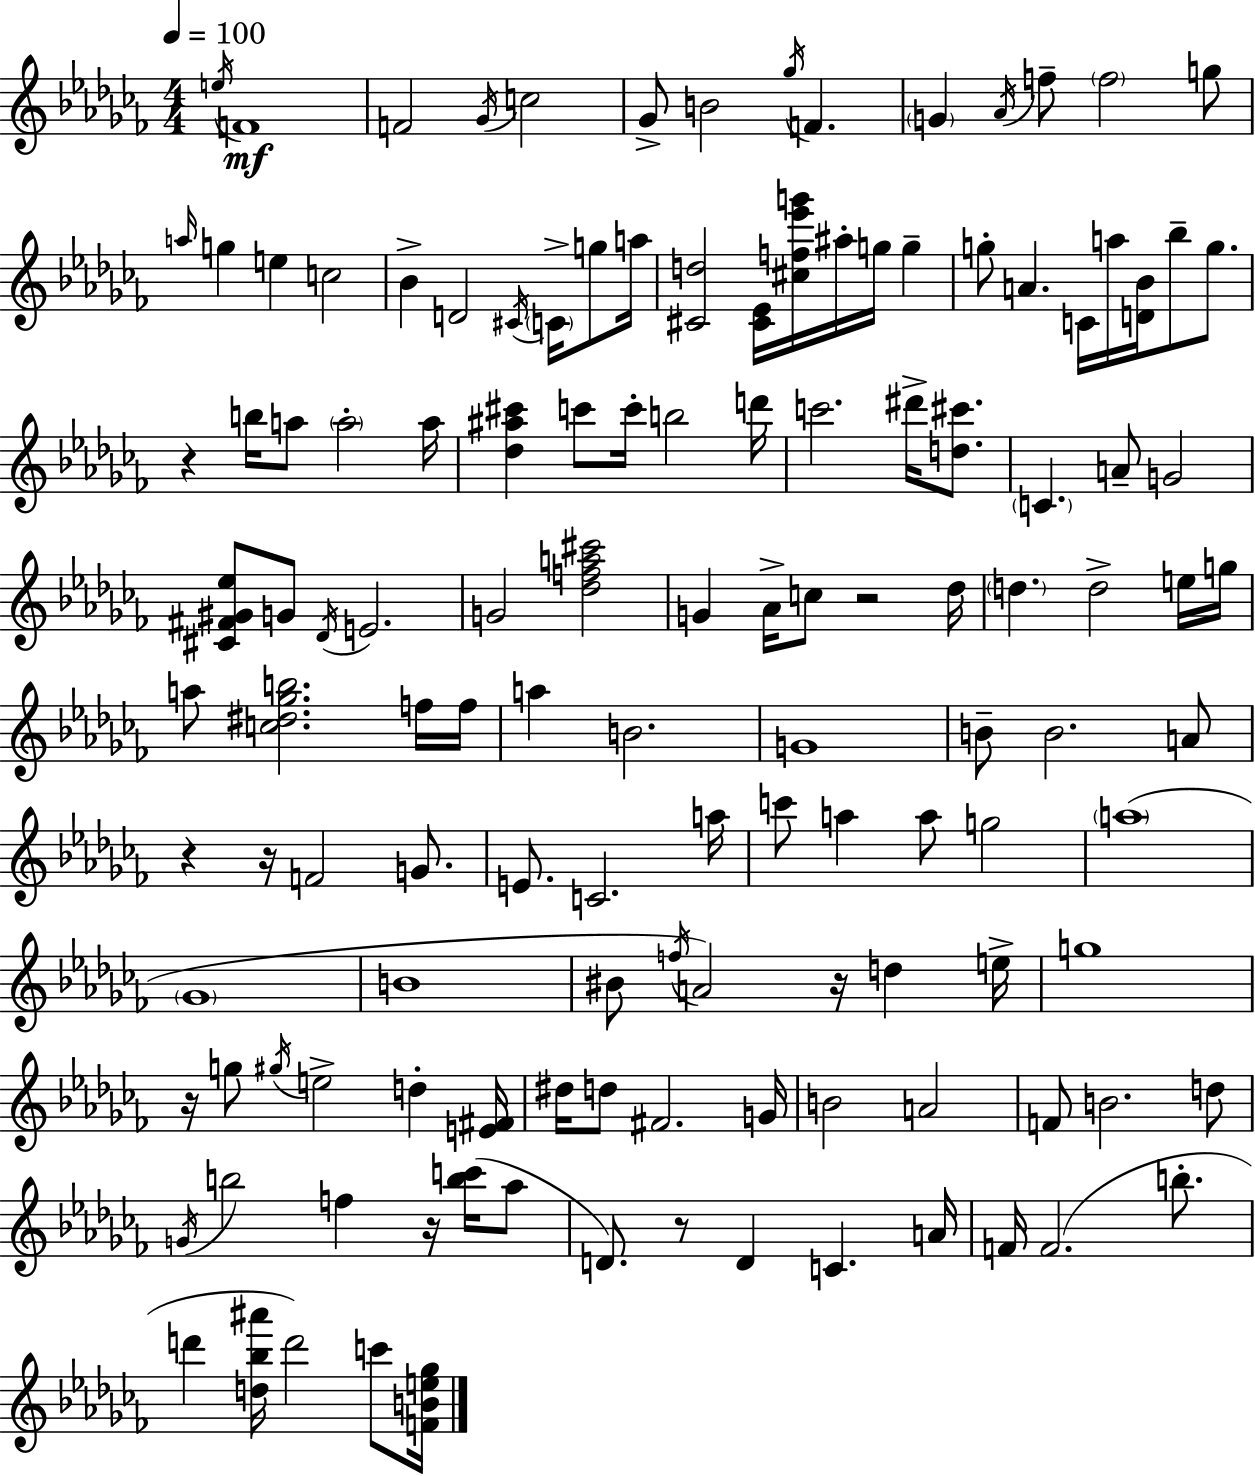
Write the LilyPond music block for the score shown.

{
  \clef treble
  \numericTimeSignature
  \time 4/4
  \key aes \minor
  \tempo 4 = 100
  \acciaccatura { e''16 }\mf f'1 | f'2 \acciaccatura { ges'16 } c''2 | ges'8-> b'2 \acciaccatura { ges''16 } f'4. | \parenthesize g'4 \acciaccatura { aes'16 } f''8-- \parenthesize f''2 g''8 | \break \grace { a''16 } g''4 e''4 c''2 | bes'4-> d'2 \acciaccatura { cis'16 } \parenthesize c'16-> g''8 a''16 | <cis' d''>2 <cis' ees'>16 <cis'' f'' ees''' g'''>16 ais''16-. g''16 g''4-- | g''8-. a'4. c'16 a''16 <d' bes'>16 bes''8-- g''8. | \break r4 b''16 a''8 \parenthesize a''2-. a''16 | <des'' ais'' cis'''>4 c'''8 c'''16-. b''2 d'''16 | c'''2. dis'''16-> <d'' cis'''>8. | \parenthesize c'4. a'8-- g'2 | \break <cis' fis' gis' ees''>8 g'8 \acciaccatura { des'16 } e'2. | g'2 <des'' f'' a'' cis'''>2 | g'4 aes'16-> c''8 r2 des''16 | \parenthesize d''4. d''2-> e''16 g''16 | \break a''8 <c'' dis'' ges'' b''>2. f''16 f''16 | a''4 b'2. | g'1 | b'8-- b'2. a'8 | \break r4 r16 f'2 g'8. | e'8. c'2. a''16 | c'''8 a''4 a''8 g''2 | \parenthesize a''1( | \break \parenthesize ges'1 | b'1 | bis'8 \acciaccatura { f''16 }) a'2 r16 d''4 e''16-> | g''1 | \break r16 g''8 \acciaccatura { gis''16 } e''2-> d''4-. <e' fis'>16 | dis''16 d''8 fis'2. g'16 | b'2 a'2 | f'8 b'2. d''8 | \break \acciaccatura { g'16 } b''2 f''4 r16 <b'' c'''>16( aes''8 | d'8.) r8 d'4 c'4. a'16 | f'16 f'2.( b''8.-. | d'''4 <d'' bes'' ais'''>16 d'''2) c'''8 <f' b' e'' ges''>16 | \break \bar "|."
}